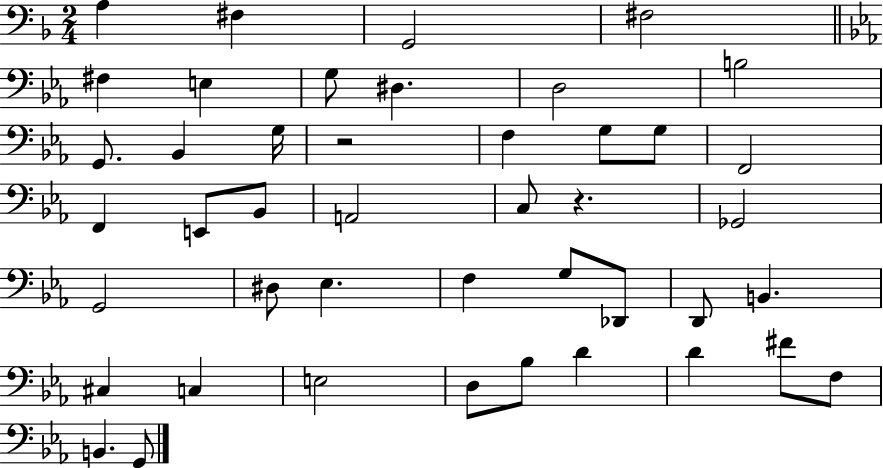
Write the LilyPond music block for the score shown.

{
  \clef bass
  \numericTimeSignature
  \time 2/4
  \key f \major
  a4 fis4 | g,2 | fis2 | \bar "||" \break \key ees \major fis4 e4 | g8 dis4. | d2 | b2 | \break g,8. bes,4 g16 | r2 | f4 g8 g8 | f,2 | \break f,4 e,8 bes,8 | a,2 | c8 r4. | ges,2 | \break g,2 | dis8 ees4. | f4 g8 des,8 | d,8 b,4. | \break cis4 c4 | e2 | d8 bes8 d'4 | d'4 fis'8 f8 | \break b,4. g,8 | \bar "|."
}